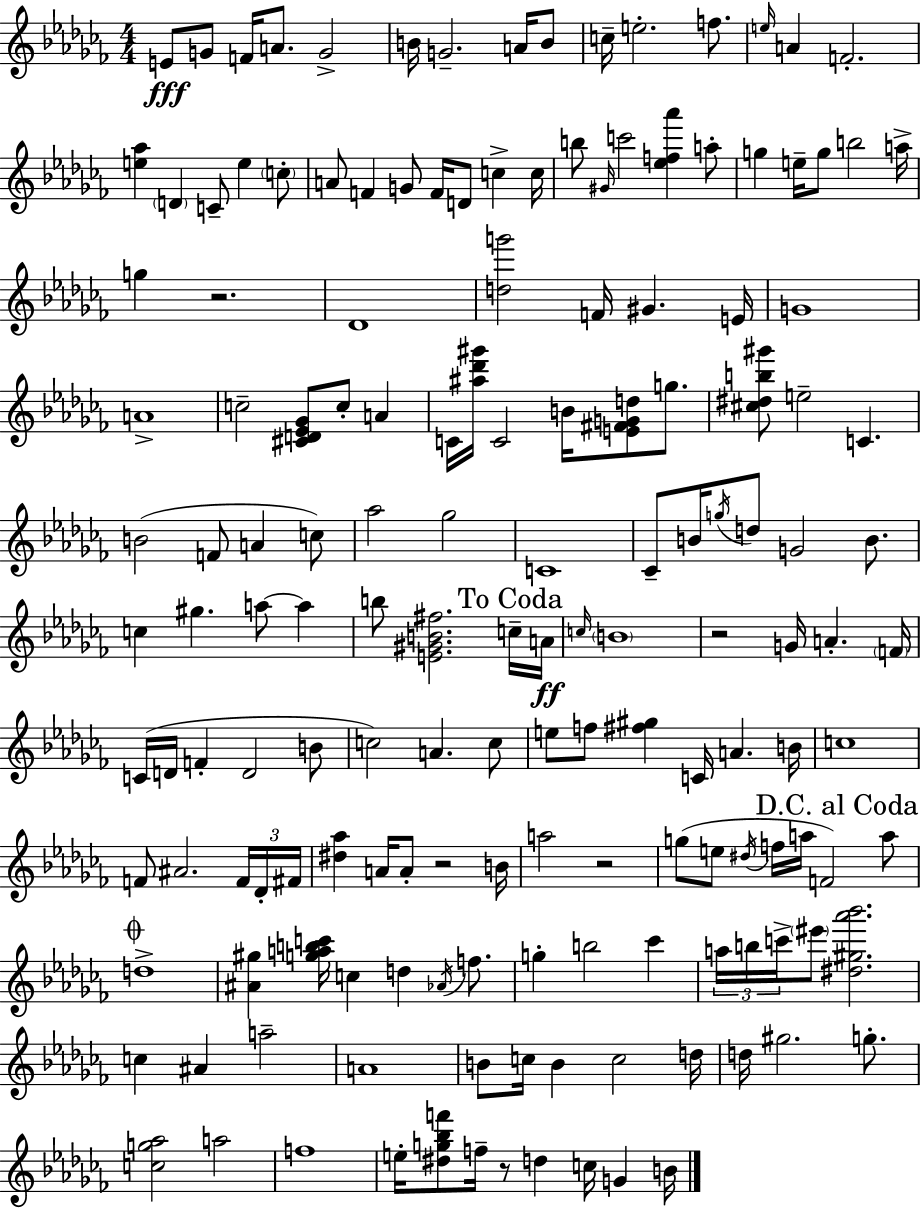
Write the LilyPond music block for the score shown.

{
  \clef treble
  \numericTimeSignature
  \time 4/4
  \key aes \minor
  e'8\fff g'8 f'16 a'8. g'2-> | b'16 g'2.-- a'16 b'8 | c''16-- e''2.-. f''8. | \grace { e''16 } a'4 f'2.-. | \break <e'' aes''>4 \parenthesize d'4 c'8-- e''4 \parenthesize c''8-. | a'8 f'4 g'8 f'16 d'8 c''4-> c''16 | b''8 \grace { gis'16 } c'''2 <ees'' f'' aes'''>4 a''8-. | g''4 e''16-- g''8 b''2 a''16-> | \break g''4 r2. | des'1 | <d'' g'''>2 f'16 gis'4. e'16 | g'1 | \break a'1-> | c''2-- <cis' d' ees' ges'>8 c''8-. a'4 | c'16 <ais'' des''' gis'''>16 c'2 b'16 <e' fis' g' d''>8 g''8. | <cis'' dis'' b'' gis'''>8 e''2-- c'4. | \break b'2( f'8 a'4 c''8) | aes''2 ges''2 | c'1 | ces'8-- b'16 \acciaccatura { g''16 } d''8 g'2 b'8. | \break c''4 gis''4. a''8~ a''4 | b''8 <e' gis' b' fis''>2. c''16-- a'16\ff | \once \override Score.RehearsalMark.break-visibility = #begin-of-line-invisible \once \override Score.RehearsalMark.self-alignment-X = #RIGHT \mark "To Coda" \grace { c''16 } \parenthesize b'1 | r2 g'16 a'4.-. \parenthesize f'16 | \break c'16( d'16 f'4-. d'2 b'8 | c''2) a'4. c''8 | e''8 f''8 <fis'' gis''>4 c'16 a'4. b'16 | c''1 | \break f'8 ais'2. \tuplet 3/2 { f'16 des'16-. fis'16 } | <dis'' aes''>4 a'16 a'8-. r2 b'16 | a''2 r2 | g''8( e''8 \acciaccatura { dis''16 } f''16 a''16 f'2) a''8 | \break \once \override Score.RehearsalMark.break-visibility = #begin-of-line-invisible \once \override Score.RehearsalMark.self-alignment-X = #RIGHT \mark "D.C. al Coda" <>^\markup { \musicglyph "scripts.coda" } d''1-> | <ais' gis''>4 <g'' a'' b'' c'''>16 c''4 d''4 \acciaccatura { aes'16 } f''8. | g''4-. b''2 ces'''4 | \tuplet 3/2 { a''16 b''16 c'''16-> } \parenthesize eis'''8 <dis'' gis'' aes''' bes'''>2. | \break c''4 ais'4 a''2-- | a'1 | b'8 c''16 b'4 c''2 d''16 | d''16 gis''2. g''8.-. | \break <c'' g'' aes''>2 a''2 | f''1 | e''16-. <dis'' g'' bes'' f'''>8 f''16-- r8 d''4 c''16 g'4 b'16 | \bar "|."
}